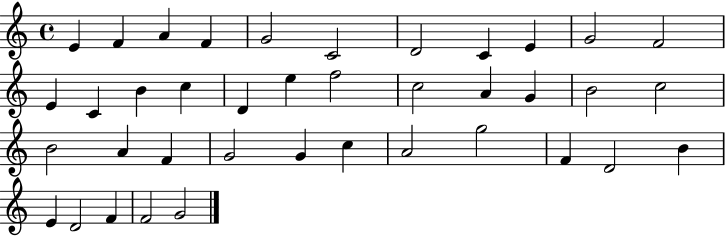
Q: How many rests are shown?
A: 0